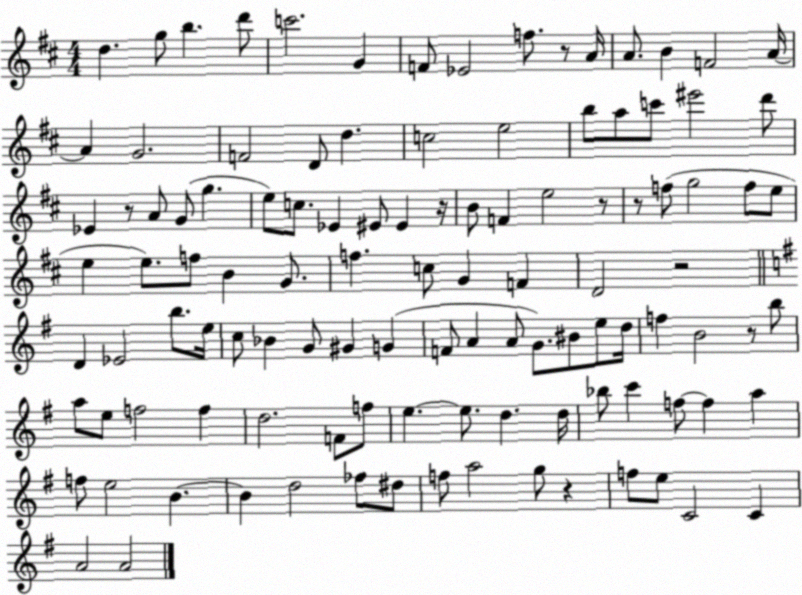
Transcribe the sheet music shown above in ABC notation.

X:1
T:
M:4/4
L:1/8
K:D
d3 g b3 d' | =c'6 G2 | =F _E4 =f3/2 z A/2 | A3/2 B2 =F4 A/2- |
A2 G6 | =F4 D d3 | =c4 e4 | b a =c' ^e'4 d' |
_E2 z A (G g3 | e) =c3/2 _E2 ^E ^E2 z/2 | B =F2 e4 z | z (=f g4 =f e |
e2 e3/2) =f B2 G3/2 | =f3 =c G2 =F2 | D4 z4 ||
K:G
D2 _E4 b3/2 =e/2 | c _B2 G ^G2 (=G2 | =F A2 A G3/2) ^B e d/2 | =f2 B4 z b |
a e =f4 =f2 | d6 =F =f | e3- e3/2 d3 d/2 | _b c'2 =f- =f2 a2 |
=f e4 B3- | B2 d4 _f ^d | =f a4 g z2 | =f e C4 C2 |
A4 A4 |]